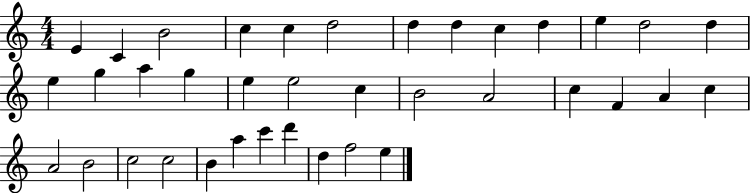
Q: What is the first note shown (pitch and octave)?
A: E4